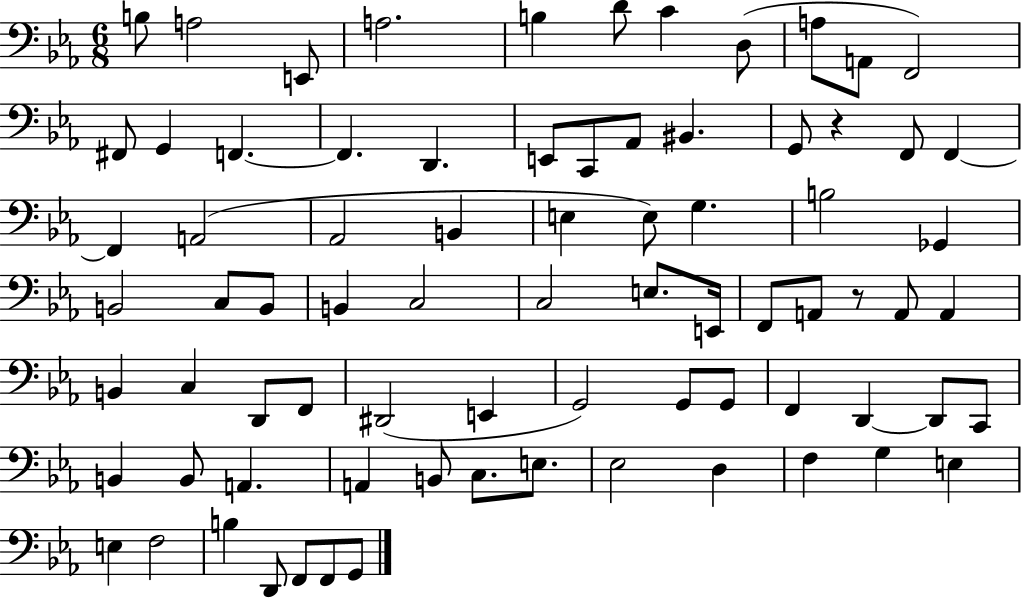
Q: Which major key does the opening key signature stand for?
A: Eb major